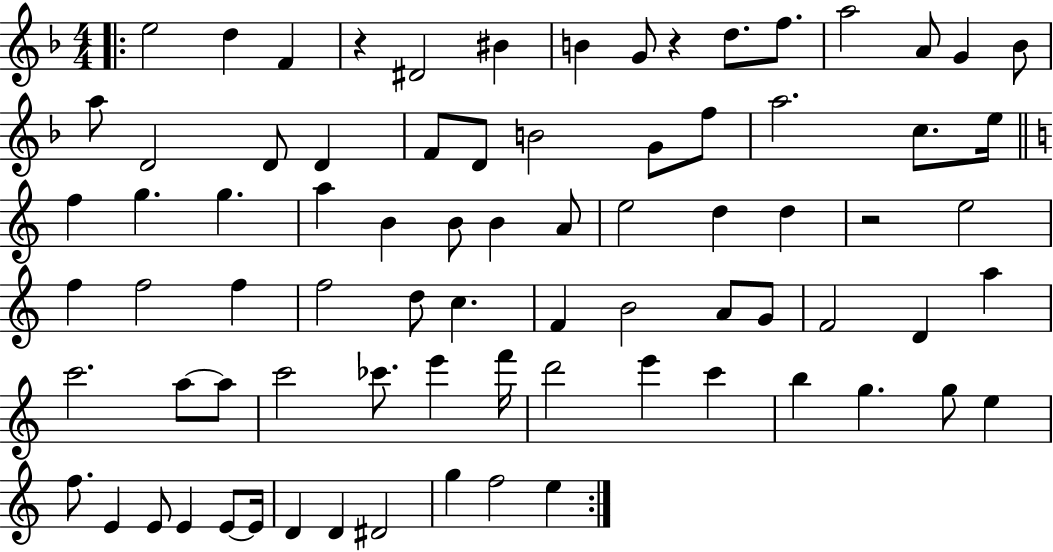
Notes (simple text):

E5/h D5/q F4/q R/q D#4/h B#4/q B4/q G4/e R/q D5/e. F5/e. A5/h A4/e G4/q Bb4/e A5/e D4/h D4/e D4/q F4/e D4/e B4/h G4/e F5/e A5/h. C5/e. E5/s F5/q G5/q. G5/q. A5/q B4/q B4/e B4/q A4/e E5/h D5/q D5/q R/h E5/h F5/q F5/h F5/q F5/h D5/e C5/q. F4/q B4/h A4/e G4/e F4/h D4/q A5/q C6/h. A5/e A5/e C6/h Cb6/e. E6/q F6/s D6/h E6/q C6/q B5/q G5/q. G5/e E5/q F5/e. E4/q E4/e E4/q E4/e E4/s D4/q D4/q D#4/h G5/q F5/h E5/q